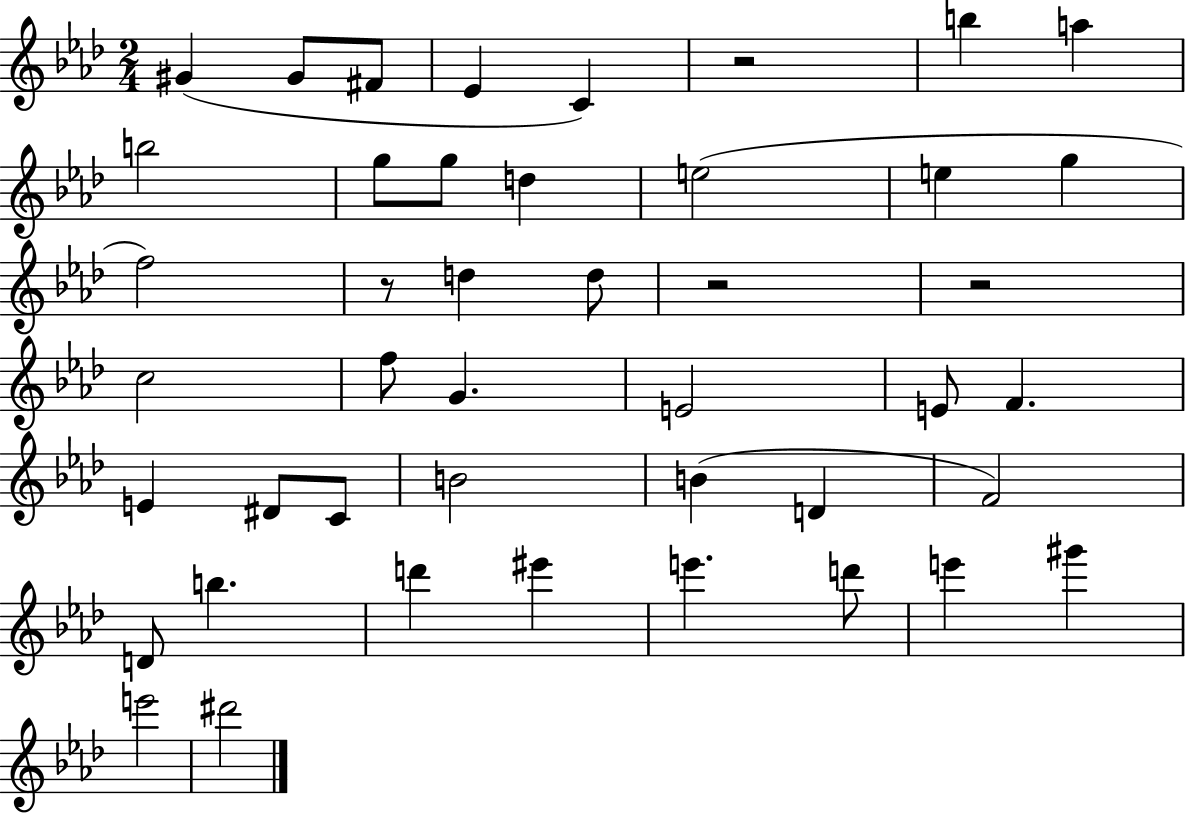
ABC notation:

X:1
T:
M:2/4
L:1/8
K:Ab
(^G2 ^G ^F | E2 C2) | z4 | =b2 =a2 |
=b4 | g g =d2 | (=e4 | =e2 g2 |
f4) | z =d2 =d | z4 | z4 |
c4 | f G3 | =E4 | =E F3 |
=E2 ^D C | =B4 | (=B2 =D2 | F4) |
=D =b3 | =d'2 ^e'2 | =e'3 =d' | =e'2 ^g'2 |
=e'4 | ^d'4 |]